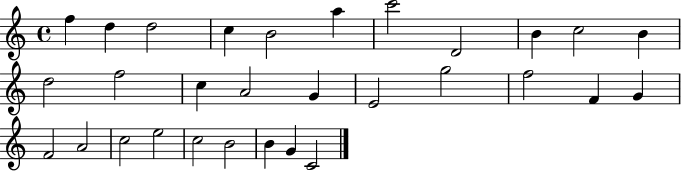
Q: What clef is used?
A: treble